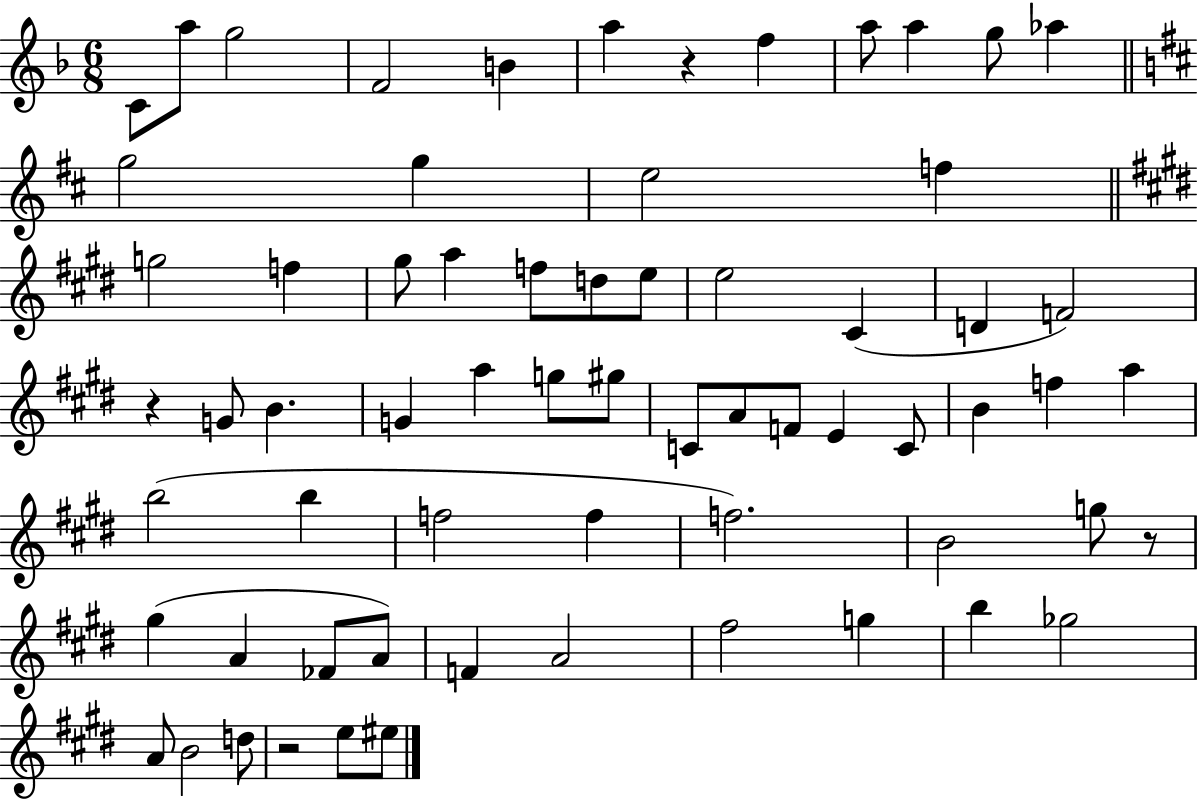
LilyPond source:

{
  \clef treble
  \numericTimeSignature
  \time 6/8
  \key f \major
  c'8 a''8 g''2 | f'2 b'4 | a''4 r4 f''4 | a''8 a''4 g''8 aes''4 | \break \bar "||" \break \key d \major g''2 g''4 | e''2 f''4 | \bar "||" \break \key e \major g''2 f''4 | gis''8 a''4 f''8 d''8 e''8 | e''2 cis'4( | d'4 f'2) | \break r4 g'8 b'4. | g'4 a''4 g''8 gis''8 | c'8 a'8 f'8 e'4 c'8 | b'4 f''4 a''4 | \break b''2( b''4 | f''2 f''4 | f''2.) | b'2 g''8 r8 | \break gis''4( a'4 fes'8 a'8) | f'4 a'2 | fis''2 g''4 | b''4 ges''2 | \break a'8 b'2 d''8 | r2 e''8 eis''8 | \bar "|."
}